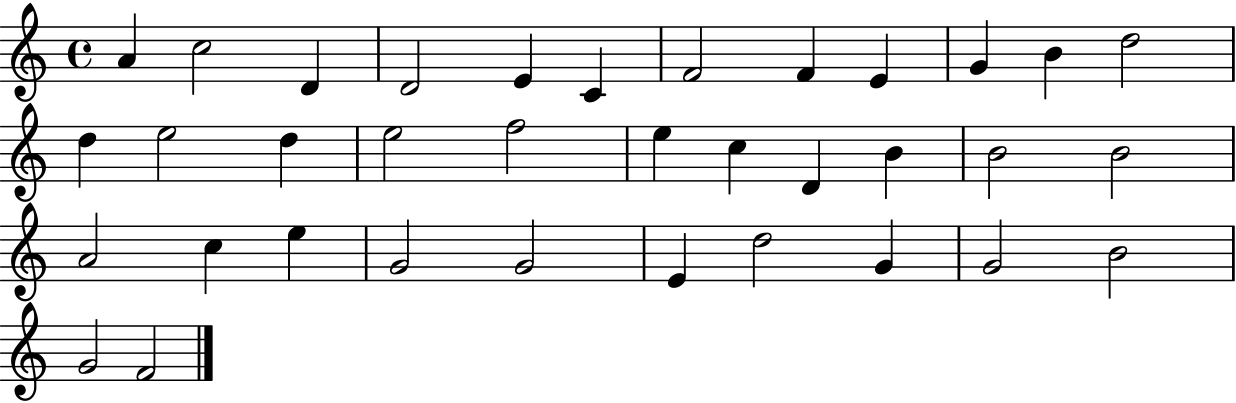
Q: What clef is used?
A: treble